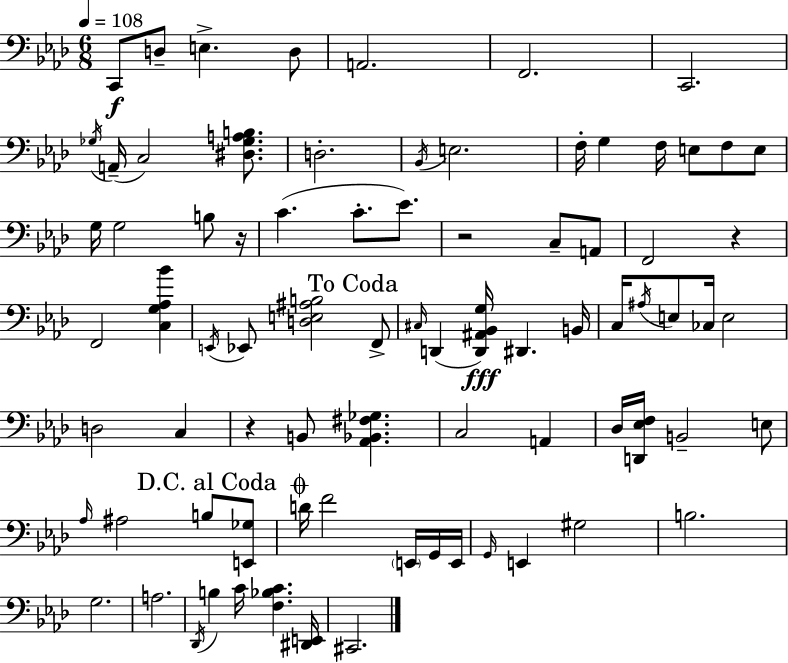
X:1
T:
M:6/8
L:1/8
Q:1/4=108
K:Fm clef=bass
!f!C,, !tenuto!=D, !accent!=E,3 =D, | =A,,6 | F,,6 | C,,6 |
{/_G,/2} (!tenuto!=A,,/2 C,4) [^D,_G,=A,=B,]3/2 | .=D,6 | {/B,,/2} =E,6 | .F,/2 G,2 F,/2 =E, F, =E, |
G,/2 G,4 =B, z/2 | (C3 .C3/2 E3/2) | z4 !tenuto!C, =A,, | F,,4 z2 |
F,,4 [C,G,A,B]2 | {/=E,,/2} _E,, [=D,=E,^A,=B,]4 !accent!F,, "^To Coda"| {^C,/2} (=D,,2 !fff![=D,,^A,,B,,G,]/2) ^D,,3 =B,,/2 | C,/2 {/^A,/2} =E, _C,/2 =E,4 |
=D,4 C,2 | z2 =B,, [A,,_B,,^F,_G,]3 | C,4 =A,,2 | D,/2 [=D,,E,F,]/2 !tenuto!=B,,4 =E, |
{A,/2} ^A,4 =B, [=E,,_G,] "^D.C. al Coda"| !coda!=D/2 F4 =E,,/2 G,,/2 =E,,/2 | {G,,/2} =E,,2 ^G,4 | =B,6 |
G,6 | =A,6 | {/D,,/2} =B,2 C/2 [F,_B,C]3 [^D,,=E,,]/2 | ^C,,6 |]